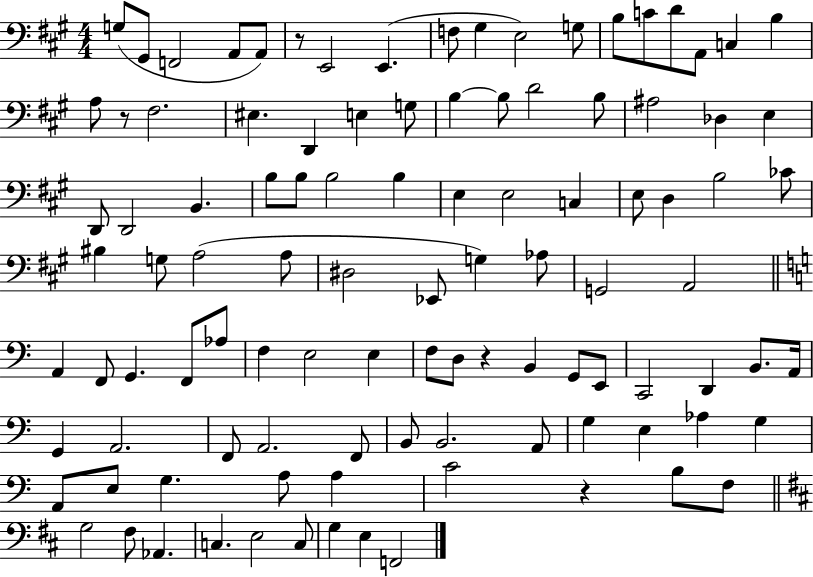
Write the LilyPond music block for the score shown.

{
  \clef bass
  \numericTimeSignature
  \time 4/4
  \key a \major
  g8( gis,8 f,2 a,8 a,8) | r8 e,2 e,4.( | f8 gis4 e2) g8 | b8 c'8 d'8 a,8 c4 b4 | \break a8 r8 fis2. | eis4. d,4 e4 g8 | b4~ b8 d'2 b8 | ais2 des4 e4 | \break d,8 d,2 b,4. | b8 b8 b2 b4 | e4 e2 c4 | e8 d4 b2 ces'8 | \break bis4 g8 a2( a8 | dis2 ees,8 g4) aes8 | g,2 a,2 | \bar "||" \break \key a \minor a,4 f,8 g,4. f,8 aes8 | f4 e2 e4 | f8 d8 r4 b,4 g,8 e,8 | c,2 d,4 b,8. a,16 | \break g,4 a,2. | f,8 a,2. f,8 | b,8 b,2. a,8 | g4 e4 aes4 g4 | \break a,8 e8 g4. a8 a4 | c'2 r4 b8 f8 | \bar "||" \break \key d \major g2 fis8 aes,4. | c4. e2 c8 | g4 e4 f,2 | \bar "|."
}